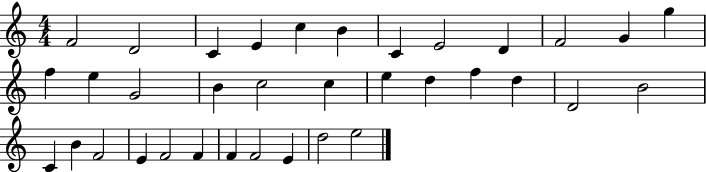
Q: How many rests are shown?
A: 0